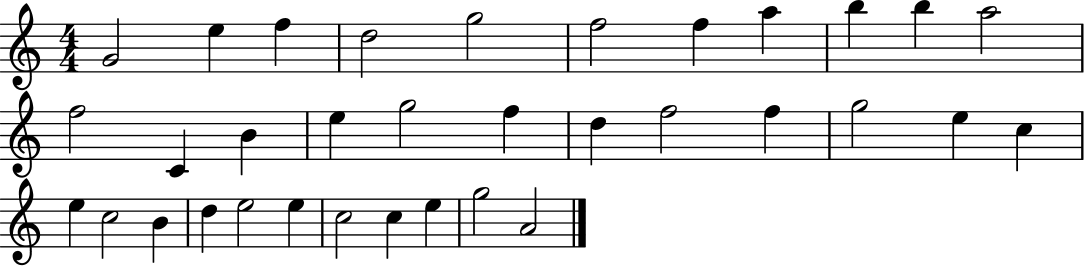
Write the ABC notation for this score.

X:1
T:
M:4/4
L:1/8
K:C
G4 e2 f2 | d4 g4 | f4 f2 a2 | b2 b2 a4 |
f4 C2 B2 | e2 g4 f2 | d2 f4 f2 | g4 e2 c2 |
e2 c4 B2 | d2 e4 e2 | c4 c2 e2 | g4 A4 |]